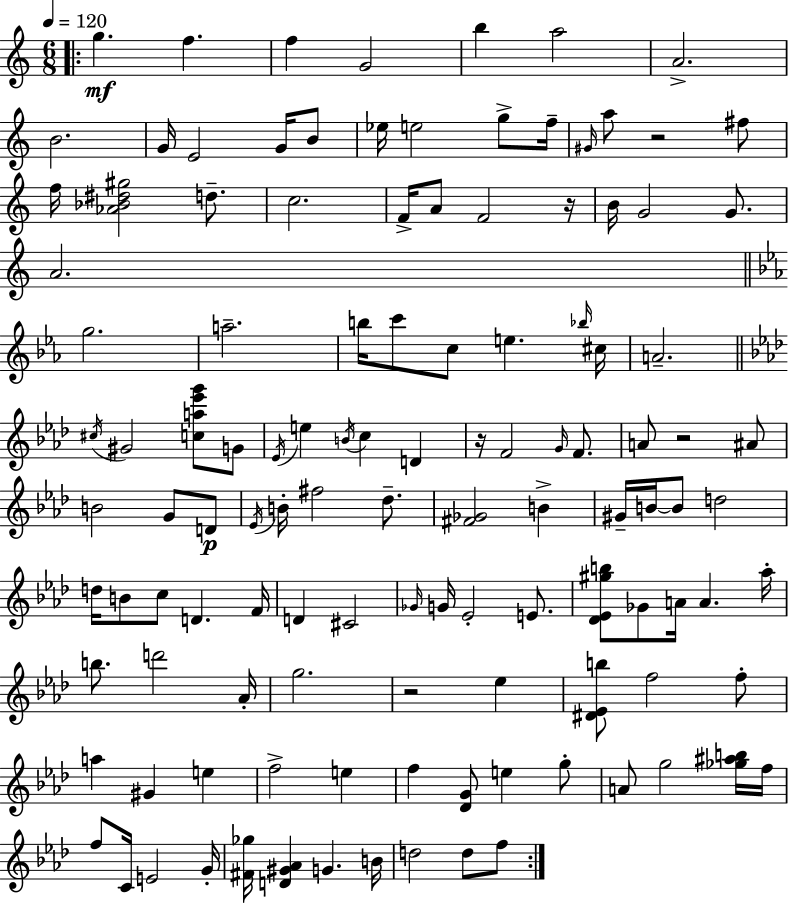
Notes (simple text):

G5/q. F5/q. F5/q G4/h B5/q A5/h A4/h. B4/h. G4/s E4/h G4/s B4/e Eb5/s E5/h G5/e F5/s {G#4/s} A5/e R/h F#5/e F5/s [Ab4,Bb4,D#5,G#5]/h D5/e. C5/h. F4/s A4/e F4/h R/s B4/s G4/h G4/e. A4/h. G5/h. A5/h. B5/s C6/e C5/e E5/q. {Bb5/s} C#5/s A4/h. {C#5/s} G#4/h [C5,A5,Eb6,G6]/e G4/e {Eb4/s} E5/q {B4/s} C5/q D4/q R/s F4/h {G4/s} F4/e. A4/e R/h A#4/e B4/h G4/e D4/e {Eb4/s} B4/s F#5/h Db5/e. [F#4,Gb4]/h B4/q G#4/s B4/s B4/e D5/h D5/s B4/e C5/e D4/q. F4/s D4/q C#4/h {Gb4/s} G4/s Eb4/h E4/e. [Db4,Eb4,G#5,B5]/e Gb4/e A4/s A4/q. Ab5/s B5/e. D6/h Ab4/s G5/h. R/h Eb5/q [D#4,Eb4,B5]/e F5/h F5/e A5/q G#4/q E5/q F5/h E5/q F5/q [Db4,G4]/e E5/q G5/e A4/e G5/h [Gb5,A#5,B5]/s F5/s F5/e C4/s E4/h G4/s [F#4,Gb5]/s [D4,G#4,Ab4]/q G4/q. B4/s D5/h D5/e F5/e